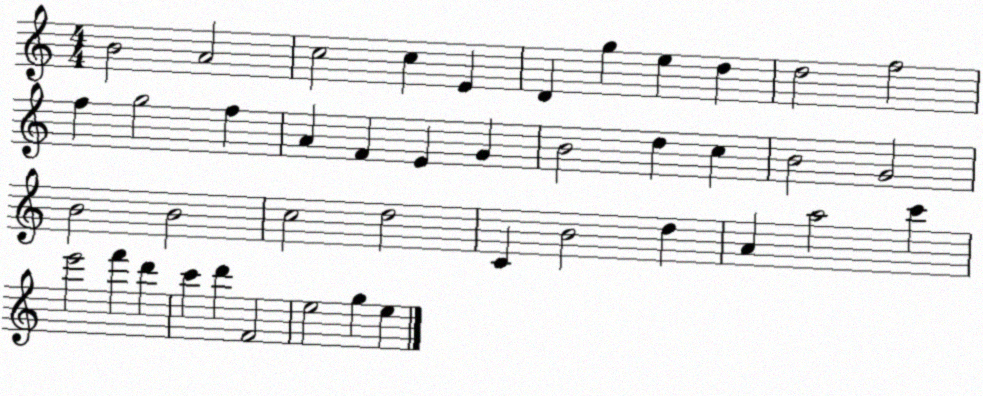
X:1
T:
M:4/4
L:1/8
K:C
B4 A4 | c4 c2 E2 | D2 g2 e2 d2 | d4 f4 |
f2 g4 f2 | A2 F2 E2 G2 | B4 d2 c2 | B4 G4 |
B4 B4 | c4 d4 | C2 B4 d2 | A2 a4 c'2 |
e'4 f'2 d'2 | c'2 d'2 F4 | e4 g2 e2 |]